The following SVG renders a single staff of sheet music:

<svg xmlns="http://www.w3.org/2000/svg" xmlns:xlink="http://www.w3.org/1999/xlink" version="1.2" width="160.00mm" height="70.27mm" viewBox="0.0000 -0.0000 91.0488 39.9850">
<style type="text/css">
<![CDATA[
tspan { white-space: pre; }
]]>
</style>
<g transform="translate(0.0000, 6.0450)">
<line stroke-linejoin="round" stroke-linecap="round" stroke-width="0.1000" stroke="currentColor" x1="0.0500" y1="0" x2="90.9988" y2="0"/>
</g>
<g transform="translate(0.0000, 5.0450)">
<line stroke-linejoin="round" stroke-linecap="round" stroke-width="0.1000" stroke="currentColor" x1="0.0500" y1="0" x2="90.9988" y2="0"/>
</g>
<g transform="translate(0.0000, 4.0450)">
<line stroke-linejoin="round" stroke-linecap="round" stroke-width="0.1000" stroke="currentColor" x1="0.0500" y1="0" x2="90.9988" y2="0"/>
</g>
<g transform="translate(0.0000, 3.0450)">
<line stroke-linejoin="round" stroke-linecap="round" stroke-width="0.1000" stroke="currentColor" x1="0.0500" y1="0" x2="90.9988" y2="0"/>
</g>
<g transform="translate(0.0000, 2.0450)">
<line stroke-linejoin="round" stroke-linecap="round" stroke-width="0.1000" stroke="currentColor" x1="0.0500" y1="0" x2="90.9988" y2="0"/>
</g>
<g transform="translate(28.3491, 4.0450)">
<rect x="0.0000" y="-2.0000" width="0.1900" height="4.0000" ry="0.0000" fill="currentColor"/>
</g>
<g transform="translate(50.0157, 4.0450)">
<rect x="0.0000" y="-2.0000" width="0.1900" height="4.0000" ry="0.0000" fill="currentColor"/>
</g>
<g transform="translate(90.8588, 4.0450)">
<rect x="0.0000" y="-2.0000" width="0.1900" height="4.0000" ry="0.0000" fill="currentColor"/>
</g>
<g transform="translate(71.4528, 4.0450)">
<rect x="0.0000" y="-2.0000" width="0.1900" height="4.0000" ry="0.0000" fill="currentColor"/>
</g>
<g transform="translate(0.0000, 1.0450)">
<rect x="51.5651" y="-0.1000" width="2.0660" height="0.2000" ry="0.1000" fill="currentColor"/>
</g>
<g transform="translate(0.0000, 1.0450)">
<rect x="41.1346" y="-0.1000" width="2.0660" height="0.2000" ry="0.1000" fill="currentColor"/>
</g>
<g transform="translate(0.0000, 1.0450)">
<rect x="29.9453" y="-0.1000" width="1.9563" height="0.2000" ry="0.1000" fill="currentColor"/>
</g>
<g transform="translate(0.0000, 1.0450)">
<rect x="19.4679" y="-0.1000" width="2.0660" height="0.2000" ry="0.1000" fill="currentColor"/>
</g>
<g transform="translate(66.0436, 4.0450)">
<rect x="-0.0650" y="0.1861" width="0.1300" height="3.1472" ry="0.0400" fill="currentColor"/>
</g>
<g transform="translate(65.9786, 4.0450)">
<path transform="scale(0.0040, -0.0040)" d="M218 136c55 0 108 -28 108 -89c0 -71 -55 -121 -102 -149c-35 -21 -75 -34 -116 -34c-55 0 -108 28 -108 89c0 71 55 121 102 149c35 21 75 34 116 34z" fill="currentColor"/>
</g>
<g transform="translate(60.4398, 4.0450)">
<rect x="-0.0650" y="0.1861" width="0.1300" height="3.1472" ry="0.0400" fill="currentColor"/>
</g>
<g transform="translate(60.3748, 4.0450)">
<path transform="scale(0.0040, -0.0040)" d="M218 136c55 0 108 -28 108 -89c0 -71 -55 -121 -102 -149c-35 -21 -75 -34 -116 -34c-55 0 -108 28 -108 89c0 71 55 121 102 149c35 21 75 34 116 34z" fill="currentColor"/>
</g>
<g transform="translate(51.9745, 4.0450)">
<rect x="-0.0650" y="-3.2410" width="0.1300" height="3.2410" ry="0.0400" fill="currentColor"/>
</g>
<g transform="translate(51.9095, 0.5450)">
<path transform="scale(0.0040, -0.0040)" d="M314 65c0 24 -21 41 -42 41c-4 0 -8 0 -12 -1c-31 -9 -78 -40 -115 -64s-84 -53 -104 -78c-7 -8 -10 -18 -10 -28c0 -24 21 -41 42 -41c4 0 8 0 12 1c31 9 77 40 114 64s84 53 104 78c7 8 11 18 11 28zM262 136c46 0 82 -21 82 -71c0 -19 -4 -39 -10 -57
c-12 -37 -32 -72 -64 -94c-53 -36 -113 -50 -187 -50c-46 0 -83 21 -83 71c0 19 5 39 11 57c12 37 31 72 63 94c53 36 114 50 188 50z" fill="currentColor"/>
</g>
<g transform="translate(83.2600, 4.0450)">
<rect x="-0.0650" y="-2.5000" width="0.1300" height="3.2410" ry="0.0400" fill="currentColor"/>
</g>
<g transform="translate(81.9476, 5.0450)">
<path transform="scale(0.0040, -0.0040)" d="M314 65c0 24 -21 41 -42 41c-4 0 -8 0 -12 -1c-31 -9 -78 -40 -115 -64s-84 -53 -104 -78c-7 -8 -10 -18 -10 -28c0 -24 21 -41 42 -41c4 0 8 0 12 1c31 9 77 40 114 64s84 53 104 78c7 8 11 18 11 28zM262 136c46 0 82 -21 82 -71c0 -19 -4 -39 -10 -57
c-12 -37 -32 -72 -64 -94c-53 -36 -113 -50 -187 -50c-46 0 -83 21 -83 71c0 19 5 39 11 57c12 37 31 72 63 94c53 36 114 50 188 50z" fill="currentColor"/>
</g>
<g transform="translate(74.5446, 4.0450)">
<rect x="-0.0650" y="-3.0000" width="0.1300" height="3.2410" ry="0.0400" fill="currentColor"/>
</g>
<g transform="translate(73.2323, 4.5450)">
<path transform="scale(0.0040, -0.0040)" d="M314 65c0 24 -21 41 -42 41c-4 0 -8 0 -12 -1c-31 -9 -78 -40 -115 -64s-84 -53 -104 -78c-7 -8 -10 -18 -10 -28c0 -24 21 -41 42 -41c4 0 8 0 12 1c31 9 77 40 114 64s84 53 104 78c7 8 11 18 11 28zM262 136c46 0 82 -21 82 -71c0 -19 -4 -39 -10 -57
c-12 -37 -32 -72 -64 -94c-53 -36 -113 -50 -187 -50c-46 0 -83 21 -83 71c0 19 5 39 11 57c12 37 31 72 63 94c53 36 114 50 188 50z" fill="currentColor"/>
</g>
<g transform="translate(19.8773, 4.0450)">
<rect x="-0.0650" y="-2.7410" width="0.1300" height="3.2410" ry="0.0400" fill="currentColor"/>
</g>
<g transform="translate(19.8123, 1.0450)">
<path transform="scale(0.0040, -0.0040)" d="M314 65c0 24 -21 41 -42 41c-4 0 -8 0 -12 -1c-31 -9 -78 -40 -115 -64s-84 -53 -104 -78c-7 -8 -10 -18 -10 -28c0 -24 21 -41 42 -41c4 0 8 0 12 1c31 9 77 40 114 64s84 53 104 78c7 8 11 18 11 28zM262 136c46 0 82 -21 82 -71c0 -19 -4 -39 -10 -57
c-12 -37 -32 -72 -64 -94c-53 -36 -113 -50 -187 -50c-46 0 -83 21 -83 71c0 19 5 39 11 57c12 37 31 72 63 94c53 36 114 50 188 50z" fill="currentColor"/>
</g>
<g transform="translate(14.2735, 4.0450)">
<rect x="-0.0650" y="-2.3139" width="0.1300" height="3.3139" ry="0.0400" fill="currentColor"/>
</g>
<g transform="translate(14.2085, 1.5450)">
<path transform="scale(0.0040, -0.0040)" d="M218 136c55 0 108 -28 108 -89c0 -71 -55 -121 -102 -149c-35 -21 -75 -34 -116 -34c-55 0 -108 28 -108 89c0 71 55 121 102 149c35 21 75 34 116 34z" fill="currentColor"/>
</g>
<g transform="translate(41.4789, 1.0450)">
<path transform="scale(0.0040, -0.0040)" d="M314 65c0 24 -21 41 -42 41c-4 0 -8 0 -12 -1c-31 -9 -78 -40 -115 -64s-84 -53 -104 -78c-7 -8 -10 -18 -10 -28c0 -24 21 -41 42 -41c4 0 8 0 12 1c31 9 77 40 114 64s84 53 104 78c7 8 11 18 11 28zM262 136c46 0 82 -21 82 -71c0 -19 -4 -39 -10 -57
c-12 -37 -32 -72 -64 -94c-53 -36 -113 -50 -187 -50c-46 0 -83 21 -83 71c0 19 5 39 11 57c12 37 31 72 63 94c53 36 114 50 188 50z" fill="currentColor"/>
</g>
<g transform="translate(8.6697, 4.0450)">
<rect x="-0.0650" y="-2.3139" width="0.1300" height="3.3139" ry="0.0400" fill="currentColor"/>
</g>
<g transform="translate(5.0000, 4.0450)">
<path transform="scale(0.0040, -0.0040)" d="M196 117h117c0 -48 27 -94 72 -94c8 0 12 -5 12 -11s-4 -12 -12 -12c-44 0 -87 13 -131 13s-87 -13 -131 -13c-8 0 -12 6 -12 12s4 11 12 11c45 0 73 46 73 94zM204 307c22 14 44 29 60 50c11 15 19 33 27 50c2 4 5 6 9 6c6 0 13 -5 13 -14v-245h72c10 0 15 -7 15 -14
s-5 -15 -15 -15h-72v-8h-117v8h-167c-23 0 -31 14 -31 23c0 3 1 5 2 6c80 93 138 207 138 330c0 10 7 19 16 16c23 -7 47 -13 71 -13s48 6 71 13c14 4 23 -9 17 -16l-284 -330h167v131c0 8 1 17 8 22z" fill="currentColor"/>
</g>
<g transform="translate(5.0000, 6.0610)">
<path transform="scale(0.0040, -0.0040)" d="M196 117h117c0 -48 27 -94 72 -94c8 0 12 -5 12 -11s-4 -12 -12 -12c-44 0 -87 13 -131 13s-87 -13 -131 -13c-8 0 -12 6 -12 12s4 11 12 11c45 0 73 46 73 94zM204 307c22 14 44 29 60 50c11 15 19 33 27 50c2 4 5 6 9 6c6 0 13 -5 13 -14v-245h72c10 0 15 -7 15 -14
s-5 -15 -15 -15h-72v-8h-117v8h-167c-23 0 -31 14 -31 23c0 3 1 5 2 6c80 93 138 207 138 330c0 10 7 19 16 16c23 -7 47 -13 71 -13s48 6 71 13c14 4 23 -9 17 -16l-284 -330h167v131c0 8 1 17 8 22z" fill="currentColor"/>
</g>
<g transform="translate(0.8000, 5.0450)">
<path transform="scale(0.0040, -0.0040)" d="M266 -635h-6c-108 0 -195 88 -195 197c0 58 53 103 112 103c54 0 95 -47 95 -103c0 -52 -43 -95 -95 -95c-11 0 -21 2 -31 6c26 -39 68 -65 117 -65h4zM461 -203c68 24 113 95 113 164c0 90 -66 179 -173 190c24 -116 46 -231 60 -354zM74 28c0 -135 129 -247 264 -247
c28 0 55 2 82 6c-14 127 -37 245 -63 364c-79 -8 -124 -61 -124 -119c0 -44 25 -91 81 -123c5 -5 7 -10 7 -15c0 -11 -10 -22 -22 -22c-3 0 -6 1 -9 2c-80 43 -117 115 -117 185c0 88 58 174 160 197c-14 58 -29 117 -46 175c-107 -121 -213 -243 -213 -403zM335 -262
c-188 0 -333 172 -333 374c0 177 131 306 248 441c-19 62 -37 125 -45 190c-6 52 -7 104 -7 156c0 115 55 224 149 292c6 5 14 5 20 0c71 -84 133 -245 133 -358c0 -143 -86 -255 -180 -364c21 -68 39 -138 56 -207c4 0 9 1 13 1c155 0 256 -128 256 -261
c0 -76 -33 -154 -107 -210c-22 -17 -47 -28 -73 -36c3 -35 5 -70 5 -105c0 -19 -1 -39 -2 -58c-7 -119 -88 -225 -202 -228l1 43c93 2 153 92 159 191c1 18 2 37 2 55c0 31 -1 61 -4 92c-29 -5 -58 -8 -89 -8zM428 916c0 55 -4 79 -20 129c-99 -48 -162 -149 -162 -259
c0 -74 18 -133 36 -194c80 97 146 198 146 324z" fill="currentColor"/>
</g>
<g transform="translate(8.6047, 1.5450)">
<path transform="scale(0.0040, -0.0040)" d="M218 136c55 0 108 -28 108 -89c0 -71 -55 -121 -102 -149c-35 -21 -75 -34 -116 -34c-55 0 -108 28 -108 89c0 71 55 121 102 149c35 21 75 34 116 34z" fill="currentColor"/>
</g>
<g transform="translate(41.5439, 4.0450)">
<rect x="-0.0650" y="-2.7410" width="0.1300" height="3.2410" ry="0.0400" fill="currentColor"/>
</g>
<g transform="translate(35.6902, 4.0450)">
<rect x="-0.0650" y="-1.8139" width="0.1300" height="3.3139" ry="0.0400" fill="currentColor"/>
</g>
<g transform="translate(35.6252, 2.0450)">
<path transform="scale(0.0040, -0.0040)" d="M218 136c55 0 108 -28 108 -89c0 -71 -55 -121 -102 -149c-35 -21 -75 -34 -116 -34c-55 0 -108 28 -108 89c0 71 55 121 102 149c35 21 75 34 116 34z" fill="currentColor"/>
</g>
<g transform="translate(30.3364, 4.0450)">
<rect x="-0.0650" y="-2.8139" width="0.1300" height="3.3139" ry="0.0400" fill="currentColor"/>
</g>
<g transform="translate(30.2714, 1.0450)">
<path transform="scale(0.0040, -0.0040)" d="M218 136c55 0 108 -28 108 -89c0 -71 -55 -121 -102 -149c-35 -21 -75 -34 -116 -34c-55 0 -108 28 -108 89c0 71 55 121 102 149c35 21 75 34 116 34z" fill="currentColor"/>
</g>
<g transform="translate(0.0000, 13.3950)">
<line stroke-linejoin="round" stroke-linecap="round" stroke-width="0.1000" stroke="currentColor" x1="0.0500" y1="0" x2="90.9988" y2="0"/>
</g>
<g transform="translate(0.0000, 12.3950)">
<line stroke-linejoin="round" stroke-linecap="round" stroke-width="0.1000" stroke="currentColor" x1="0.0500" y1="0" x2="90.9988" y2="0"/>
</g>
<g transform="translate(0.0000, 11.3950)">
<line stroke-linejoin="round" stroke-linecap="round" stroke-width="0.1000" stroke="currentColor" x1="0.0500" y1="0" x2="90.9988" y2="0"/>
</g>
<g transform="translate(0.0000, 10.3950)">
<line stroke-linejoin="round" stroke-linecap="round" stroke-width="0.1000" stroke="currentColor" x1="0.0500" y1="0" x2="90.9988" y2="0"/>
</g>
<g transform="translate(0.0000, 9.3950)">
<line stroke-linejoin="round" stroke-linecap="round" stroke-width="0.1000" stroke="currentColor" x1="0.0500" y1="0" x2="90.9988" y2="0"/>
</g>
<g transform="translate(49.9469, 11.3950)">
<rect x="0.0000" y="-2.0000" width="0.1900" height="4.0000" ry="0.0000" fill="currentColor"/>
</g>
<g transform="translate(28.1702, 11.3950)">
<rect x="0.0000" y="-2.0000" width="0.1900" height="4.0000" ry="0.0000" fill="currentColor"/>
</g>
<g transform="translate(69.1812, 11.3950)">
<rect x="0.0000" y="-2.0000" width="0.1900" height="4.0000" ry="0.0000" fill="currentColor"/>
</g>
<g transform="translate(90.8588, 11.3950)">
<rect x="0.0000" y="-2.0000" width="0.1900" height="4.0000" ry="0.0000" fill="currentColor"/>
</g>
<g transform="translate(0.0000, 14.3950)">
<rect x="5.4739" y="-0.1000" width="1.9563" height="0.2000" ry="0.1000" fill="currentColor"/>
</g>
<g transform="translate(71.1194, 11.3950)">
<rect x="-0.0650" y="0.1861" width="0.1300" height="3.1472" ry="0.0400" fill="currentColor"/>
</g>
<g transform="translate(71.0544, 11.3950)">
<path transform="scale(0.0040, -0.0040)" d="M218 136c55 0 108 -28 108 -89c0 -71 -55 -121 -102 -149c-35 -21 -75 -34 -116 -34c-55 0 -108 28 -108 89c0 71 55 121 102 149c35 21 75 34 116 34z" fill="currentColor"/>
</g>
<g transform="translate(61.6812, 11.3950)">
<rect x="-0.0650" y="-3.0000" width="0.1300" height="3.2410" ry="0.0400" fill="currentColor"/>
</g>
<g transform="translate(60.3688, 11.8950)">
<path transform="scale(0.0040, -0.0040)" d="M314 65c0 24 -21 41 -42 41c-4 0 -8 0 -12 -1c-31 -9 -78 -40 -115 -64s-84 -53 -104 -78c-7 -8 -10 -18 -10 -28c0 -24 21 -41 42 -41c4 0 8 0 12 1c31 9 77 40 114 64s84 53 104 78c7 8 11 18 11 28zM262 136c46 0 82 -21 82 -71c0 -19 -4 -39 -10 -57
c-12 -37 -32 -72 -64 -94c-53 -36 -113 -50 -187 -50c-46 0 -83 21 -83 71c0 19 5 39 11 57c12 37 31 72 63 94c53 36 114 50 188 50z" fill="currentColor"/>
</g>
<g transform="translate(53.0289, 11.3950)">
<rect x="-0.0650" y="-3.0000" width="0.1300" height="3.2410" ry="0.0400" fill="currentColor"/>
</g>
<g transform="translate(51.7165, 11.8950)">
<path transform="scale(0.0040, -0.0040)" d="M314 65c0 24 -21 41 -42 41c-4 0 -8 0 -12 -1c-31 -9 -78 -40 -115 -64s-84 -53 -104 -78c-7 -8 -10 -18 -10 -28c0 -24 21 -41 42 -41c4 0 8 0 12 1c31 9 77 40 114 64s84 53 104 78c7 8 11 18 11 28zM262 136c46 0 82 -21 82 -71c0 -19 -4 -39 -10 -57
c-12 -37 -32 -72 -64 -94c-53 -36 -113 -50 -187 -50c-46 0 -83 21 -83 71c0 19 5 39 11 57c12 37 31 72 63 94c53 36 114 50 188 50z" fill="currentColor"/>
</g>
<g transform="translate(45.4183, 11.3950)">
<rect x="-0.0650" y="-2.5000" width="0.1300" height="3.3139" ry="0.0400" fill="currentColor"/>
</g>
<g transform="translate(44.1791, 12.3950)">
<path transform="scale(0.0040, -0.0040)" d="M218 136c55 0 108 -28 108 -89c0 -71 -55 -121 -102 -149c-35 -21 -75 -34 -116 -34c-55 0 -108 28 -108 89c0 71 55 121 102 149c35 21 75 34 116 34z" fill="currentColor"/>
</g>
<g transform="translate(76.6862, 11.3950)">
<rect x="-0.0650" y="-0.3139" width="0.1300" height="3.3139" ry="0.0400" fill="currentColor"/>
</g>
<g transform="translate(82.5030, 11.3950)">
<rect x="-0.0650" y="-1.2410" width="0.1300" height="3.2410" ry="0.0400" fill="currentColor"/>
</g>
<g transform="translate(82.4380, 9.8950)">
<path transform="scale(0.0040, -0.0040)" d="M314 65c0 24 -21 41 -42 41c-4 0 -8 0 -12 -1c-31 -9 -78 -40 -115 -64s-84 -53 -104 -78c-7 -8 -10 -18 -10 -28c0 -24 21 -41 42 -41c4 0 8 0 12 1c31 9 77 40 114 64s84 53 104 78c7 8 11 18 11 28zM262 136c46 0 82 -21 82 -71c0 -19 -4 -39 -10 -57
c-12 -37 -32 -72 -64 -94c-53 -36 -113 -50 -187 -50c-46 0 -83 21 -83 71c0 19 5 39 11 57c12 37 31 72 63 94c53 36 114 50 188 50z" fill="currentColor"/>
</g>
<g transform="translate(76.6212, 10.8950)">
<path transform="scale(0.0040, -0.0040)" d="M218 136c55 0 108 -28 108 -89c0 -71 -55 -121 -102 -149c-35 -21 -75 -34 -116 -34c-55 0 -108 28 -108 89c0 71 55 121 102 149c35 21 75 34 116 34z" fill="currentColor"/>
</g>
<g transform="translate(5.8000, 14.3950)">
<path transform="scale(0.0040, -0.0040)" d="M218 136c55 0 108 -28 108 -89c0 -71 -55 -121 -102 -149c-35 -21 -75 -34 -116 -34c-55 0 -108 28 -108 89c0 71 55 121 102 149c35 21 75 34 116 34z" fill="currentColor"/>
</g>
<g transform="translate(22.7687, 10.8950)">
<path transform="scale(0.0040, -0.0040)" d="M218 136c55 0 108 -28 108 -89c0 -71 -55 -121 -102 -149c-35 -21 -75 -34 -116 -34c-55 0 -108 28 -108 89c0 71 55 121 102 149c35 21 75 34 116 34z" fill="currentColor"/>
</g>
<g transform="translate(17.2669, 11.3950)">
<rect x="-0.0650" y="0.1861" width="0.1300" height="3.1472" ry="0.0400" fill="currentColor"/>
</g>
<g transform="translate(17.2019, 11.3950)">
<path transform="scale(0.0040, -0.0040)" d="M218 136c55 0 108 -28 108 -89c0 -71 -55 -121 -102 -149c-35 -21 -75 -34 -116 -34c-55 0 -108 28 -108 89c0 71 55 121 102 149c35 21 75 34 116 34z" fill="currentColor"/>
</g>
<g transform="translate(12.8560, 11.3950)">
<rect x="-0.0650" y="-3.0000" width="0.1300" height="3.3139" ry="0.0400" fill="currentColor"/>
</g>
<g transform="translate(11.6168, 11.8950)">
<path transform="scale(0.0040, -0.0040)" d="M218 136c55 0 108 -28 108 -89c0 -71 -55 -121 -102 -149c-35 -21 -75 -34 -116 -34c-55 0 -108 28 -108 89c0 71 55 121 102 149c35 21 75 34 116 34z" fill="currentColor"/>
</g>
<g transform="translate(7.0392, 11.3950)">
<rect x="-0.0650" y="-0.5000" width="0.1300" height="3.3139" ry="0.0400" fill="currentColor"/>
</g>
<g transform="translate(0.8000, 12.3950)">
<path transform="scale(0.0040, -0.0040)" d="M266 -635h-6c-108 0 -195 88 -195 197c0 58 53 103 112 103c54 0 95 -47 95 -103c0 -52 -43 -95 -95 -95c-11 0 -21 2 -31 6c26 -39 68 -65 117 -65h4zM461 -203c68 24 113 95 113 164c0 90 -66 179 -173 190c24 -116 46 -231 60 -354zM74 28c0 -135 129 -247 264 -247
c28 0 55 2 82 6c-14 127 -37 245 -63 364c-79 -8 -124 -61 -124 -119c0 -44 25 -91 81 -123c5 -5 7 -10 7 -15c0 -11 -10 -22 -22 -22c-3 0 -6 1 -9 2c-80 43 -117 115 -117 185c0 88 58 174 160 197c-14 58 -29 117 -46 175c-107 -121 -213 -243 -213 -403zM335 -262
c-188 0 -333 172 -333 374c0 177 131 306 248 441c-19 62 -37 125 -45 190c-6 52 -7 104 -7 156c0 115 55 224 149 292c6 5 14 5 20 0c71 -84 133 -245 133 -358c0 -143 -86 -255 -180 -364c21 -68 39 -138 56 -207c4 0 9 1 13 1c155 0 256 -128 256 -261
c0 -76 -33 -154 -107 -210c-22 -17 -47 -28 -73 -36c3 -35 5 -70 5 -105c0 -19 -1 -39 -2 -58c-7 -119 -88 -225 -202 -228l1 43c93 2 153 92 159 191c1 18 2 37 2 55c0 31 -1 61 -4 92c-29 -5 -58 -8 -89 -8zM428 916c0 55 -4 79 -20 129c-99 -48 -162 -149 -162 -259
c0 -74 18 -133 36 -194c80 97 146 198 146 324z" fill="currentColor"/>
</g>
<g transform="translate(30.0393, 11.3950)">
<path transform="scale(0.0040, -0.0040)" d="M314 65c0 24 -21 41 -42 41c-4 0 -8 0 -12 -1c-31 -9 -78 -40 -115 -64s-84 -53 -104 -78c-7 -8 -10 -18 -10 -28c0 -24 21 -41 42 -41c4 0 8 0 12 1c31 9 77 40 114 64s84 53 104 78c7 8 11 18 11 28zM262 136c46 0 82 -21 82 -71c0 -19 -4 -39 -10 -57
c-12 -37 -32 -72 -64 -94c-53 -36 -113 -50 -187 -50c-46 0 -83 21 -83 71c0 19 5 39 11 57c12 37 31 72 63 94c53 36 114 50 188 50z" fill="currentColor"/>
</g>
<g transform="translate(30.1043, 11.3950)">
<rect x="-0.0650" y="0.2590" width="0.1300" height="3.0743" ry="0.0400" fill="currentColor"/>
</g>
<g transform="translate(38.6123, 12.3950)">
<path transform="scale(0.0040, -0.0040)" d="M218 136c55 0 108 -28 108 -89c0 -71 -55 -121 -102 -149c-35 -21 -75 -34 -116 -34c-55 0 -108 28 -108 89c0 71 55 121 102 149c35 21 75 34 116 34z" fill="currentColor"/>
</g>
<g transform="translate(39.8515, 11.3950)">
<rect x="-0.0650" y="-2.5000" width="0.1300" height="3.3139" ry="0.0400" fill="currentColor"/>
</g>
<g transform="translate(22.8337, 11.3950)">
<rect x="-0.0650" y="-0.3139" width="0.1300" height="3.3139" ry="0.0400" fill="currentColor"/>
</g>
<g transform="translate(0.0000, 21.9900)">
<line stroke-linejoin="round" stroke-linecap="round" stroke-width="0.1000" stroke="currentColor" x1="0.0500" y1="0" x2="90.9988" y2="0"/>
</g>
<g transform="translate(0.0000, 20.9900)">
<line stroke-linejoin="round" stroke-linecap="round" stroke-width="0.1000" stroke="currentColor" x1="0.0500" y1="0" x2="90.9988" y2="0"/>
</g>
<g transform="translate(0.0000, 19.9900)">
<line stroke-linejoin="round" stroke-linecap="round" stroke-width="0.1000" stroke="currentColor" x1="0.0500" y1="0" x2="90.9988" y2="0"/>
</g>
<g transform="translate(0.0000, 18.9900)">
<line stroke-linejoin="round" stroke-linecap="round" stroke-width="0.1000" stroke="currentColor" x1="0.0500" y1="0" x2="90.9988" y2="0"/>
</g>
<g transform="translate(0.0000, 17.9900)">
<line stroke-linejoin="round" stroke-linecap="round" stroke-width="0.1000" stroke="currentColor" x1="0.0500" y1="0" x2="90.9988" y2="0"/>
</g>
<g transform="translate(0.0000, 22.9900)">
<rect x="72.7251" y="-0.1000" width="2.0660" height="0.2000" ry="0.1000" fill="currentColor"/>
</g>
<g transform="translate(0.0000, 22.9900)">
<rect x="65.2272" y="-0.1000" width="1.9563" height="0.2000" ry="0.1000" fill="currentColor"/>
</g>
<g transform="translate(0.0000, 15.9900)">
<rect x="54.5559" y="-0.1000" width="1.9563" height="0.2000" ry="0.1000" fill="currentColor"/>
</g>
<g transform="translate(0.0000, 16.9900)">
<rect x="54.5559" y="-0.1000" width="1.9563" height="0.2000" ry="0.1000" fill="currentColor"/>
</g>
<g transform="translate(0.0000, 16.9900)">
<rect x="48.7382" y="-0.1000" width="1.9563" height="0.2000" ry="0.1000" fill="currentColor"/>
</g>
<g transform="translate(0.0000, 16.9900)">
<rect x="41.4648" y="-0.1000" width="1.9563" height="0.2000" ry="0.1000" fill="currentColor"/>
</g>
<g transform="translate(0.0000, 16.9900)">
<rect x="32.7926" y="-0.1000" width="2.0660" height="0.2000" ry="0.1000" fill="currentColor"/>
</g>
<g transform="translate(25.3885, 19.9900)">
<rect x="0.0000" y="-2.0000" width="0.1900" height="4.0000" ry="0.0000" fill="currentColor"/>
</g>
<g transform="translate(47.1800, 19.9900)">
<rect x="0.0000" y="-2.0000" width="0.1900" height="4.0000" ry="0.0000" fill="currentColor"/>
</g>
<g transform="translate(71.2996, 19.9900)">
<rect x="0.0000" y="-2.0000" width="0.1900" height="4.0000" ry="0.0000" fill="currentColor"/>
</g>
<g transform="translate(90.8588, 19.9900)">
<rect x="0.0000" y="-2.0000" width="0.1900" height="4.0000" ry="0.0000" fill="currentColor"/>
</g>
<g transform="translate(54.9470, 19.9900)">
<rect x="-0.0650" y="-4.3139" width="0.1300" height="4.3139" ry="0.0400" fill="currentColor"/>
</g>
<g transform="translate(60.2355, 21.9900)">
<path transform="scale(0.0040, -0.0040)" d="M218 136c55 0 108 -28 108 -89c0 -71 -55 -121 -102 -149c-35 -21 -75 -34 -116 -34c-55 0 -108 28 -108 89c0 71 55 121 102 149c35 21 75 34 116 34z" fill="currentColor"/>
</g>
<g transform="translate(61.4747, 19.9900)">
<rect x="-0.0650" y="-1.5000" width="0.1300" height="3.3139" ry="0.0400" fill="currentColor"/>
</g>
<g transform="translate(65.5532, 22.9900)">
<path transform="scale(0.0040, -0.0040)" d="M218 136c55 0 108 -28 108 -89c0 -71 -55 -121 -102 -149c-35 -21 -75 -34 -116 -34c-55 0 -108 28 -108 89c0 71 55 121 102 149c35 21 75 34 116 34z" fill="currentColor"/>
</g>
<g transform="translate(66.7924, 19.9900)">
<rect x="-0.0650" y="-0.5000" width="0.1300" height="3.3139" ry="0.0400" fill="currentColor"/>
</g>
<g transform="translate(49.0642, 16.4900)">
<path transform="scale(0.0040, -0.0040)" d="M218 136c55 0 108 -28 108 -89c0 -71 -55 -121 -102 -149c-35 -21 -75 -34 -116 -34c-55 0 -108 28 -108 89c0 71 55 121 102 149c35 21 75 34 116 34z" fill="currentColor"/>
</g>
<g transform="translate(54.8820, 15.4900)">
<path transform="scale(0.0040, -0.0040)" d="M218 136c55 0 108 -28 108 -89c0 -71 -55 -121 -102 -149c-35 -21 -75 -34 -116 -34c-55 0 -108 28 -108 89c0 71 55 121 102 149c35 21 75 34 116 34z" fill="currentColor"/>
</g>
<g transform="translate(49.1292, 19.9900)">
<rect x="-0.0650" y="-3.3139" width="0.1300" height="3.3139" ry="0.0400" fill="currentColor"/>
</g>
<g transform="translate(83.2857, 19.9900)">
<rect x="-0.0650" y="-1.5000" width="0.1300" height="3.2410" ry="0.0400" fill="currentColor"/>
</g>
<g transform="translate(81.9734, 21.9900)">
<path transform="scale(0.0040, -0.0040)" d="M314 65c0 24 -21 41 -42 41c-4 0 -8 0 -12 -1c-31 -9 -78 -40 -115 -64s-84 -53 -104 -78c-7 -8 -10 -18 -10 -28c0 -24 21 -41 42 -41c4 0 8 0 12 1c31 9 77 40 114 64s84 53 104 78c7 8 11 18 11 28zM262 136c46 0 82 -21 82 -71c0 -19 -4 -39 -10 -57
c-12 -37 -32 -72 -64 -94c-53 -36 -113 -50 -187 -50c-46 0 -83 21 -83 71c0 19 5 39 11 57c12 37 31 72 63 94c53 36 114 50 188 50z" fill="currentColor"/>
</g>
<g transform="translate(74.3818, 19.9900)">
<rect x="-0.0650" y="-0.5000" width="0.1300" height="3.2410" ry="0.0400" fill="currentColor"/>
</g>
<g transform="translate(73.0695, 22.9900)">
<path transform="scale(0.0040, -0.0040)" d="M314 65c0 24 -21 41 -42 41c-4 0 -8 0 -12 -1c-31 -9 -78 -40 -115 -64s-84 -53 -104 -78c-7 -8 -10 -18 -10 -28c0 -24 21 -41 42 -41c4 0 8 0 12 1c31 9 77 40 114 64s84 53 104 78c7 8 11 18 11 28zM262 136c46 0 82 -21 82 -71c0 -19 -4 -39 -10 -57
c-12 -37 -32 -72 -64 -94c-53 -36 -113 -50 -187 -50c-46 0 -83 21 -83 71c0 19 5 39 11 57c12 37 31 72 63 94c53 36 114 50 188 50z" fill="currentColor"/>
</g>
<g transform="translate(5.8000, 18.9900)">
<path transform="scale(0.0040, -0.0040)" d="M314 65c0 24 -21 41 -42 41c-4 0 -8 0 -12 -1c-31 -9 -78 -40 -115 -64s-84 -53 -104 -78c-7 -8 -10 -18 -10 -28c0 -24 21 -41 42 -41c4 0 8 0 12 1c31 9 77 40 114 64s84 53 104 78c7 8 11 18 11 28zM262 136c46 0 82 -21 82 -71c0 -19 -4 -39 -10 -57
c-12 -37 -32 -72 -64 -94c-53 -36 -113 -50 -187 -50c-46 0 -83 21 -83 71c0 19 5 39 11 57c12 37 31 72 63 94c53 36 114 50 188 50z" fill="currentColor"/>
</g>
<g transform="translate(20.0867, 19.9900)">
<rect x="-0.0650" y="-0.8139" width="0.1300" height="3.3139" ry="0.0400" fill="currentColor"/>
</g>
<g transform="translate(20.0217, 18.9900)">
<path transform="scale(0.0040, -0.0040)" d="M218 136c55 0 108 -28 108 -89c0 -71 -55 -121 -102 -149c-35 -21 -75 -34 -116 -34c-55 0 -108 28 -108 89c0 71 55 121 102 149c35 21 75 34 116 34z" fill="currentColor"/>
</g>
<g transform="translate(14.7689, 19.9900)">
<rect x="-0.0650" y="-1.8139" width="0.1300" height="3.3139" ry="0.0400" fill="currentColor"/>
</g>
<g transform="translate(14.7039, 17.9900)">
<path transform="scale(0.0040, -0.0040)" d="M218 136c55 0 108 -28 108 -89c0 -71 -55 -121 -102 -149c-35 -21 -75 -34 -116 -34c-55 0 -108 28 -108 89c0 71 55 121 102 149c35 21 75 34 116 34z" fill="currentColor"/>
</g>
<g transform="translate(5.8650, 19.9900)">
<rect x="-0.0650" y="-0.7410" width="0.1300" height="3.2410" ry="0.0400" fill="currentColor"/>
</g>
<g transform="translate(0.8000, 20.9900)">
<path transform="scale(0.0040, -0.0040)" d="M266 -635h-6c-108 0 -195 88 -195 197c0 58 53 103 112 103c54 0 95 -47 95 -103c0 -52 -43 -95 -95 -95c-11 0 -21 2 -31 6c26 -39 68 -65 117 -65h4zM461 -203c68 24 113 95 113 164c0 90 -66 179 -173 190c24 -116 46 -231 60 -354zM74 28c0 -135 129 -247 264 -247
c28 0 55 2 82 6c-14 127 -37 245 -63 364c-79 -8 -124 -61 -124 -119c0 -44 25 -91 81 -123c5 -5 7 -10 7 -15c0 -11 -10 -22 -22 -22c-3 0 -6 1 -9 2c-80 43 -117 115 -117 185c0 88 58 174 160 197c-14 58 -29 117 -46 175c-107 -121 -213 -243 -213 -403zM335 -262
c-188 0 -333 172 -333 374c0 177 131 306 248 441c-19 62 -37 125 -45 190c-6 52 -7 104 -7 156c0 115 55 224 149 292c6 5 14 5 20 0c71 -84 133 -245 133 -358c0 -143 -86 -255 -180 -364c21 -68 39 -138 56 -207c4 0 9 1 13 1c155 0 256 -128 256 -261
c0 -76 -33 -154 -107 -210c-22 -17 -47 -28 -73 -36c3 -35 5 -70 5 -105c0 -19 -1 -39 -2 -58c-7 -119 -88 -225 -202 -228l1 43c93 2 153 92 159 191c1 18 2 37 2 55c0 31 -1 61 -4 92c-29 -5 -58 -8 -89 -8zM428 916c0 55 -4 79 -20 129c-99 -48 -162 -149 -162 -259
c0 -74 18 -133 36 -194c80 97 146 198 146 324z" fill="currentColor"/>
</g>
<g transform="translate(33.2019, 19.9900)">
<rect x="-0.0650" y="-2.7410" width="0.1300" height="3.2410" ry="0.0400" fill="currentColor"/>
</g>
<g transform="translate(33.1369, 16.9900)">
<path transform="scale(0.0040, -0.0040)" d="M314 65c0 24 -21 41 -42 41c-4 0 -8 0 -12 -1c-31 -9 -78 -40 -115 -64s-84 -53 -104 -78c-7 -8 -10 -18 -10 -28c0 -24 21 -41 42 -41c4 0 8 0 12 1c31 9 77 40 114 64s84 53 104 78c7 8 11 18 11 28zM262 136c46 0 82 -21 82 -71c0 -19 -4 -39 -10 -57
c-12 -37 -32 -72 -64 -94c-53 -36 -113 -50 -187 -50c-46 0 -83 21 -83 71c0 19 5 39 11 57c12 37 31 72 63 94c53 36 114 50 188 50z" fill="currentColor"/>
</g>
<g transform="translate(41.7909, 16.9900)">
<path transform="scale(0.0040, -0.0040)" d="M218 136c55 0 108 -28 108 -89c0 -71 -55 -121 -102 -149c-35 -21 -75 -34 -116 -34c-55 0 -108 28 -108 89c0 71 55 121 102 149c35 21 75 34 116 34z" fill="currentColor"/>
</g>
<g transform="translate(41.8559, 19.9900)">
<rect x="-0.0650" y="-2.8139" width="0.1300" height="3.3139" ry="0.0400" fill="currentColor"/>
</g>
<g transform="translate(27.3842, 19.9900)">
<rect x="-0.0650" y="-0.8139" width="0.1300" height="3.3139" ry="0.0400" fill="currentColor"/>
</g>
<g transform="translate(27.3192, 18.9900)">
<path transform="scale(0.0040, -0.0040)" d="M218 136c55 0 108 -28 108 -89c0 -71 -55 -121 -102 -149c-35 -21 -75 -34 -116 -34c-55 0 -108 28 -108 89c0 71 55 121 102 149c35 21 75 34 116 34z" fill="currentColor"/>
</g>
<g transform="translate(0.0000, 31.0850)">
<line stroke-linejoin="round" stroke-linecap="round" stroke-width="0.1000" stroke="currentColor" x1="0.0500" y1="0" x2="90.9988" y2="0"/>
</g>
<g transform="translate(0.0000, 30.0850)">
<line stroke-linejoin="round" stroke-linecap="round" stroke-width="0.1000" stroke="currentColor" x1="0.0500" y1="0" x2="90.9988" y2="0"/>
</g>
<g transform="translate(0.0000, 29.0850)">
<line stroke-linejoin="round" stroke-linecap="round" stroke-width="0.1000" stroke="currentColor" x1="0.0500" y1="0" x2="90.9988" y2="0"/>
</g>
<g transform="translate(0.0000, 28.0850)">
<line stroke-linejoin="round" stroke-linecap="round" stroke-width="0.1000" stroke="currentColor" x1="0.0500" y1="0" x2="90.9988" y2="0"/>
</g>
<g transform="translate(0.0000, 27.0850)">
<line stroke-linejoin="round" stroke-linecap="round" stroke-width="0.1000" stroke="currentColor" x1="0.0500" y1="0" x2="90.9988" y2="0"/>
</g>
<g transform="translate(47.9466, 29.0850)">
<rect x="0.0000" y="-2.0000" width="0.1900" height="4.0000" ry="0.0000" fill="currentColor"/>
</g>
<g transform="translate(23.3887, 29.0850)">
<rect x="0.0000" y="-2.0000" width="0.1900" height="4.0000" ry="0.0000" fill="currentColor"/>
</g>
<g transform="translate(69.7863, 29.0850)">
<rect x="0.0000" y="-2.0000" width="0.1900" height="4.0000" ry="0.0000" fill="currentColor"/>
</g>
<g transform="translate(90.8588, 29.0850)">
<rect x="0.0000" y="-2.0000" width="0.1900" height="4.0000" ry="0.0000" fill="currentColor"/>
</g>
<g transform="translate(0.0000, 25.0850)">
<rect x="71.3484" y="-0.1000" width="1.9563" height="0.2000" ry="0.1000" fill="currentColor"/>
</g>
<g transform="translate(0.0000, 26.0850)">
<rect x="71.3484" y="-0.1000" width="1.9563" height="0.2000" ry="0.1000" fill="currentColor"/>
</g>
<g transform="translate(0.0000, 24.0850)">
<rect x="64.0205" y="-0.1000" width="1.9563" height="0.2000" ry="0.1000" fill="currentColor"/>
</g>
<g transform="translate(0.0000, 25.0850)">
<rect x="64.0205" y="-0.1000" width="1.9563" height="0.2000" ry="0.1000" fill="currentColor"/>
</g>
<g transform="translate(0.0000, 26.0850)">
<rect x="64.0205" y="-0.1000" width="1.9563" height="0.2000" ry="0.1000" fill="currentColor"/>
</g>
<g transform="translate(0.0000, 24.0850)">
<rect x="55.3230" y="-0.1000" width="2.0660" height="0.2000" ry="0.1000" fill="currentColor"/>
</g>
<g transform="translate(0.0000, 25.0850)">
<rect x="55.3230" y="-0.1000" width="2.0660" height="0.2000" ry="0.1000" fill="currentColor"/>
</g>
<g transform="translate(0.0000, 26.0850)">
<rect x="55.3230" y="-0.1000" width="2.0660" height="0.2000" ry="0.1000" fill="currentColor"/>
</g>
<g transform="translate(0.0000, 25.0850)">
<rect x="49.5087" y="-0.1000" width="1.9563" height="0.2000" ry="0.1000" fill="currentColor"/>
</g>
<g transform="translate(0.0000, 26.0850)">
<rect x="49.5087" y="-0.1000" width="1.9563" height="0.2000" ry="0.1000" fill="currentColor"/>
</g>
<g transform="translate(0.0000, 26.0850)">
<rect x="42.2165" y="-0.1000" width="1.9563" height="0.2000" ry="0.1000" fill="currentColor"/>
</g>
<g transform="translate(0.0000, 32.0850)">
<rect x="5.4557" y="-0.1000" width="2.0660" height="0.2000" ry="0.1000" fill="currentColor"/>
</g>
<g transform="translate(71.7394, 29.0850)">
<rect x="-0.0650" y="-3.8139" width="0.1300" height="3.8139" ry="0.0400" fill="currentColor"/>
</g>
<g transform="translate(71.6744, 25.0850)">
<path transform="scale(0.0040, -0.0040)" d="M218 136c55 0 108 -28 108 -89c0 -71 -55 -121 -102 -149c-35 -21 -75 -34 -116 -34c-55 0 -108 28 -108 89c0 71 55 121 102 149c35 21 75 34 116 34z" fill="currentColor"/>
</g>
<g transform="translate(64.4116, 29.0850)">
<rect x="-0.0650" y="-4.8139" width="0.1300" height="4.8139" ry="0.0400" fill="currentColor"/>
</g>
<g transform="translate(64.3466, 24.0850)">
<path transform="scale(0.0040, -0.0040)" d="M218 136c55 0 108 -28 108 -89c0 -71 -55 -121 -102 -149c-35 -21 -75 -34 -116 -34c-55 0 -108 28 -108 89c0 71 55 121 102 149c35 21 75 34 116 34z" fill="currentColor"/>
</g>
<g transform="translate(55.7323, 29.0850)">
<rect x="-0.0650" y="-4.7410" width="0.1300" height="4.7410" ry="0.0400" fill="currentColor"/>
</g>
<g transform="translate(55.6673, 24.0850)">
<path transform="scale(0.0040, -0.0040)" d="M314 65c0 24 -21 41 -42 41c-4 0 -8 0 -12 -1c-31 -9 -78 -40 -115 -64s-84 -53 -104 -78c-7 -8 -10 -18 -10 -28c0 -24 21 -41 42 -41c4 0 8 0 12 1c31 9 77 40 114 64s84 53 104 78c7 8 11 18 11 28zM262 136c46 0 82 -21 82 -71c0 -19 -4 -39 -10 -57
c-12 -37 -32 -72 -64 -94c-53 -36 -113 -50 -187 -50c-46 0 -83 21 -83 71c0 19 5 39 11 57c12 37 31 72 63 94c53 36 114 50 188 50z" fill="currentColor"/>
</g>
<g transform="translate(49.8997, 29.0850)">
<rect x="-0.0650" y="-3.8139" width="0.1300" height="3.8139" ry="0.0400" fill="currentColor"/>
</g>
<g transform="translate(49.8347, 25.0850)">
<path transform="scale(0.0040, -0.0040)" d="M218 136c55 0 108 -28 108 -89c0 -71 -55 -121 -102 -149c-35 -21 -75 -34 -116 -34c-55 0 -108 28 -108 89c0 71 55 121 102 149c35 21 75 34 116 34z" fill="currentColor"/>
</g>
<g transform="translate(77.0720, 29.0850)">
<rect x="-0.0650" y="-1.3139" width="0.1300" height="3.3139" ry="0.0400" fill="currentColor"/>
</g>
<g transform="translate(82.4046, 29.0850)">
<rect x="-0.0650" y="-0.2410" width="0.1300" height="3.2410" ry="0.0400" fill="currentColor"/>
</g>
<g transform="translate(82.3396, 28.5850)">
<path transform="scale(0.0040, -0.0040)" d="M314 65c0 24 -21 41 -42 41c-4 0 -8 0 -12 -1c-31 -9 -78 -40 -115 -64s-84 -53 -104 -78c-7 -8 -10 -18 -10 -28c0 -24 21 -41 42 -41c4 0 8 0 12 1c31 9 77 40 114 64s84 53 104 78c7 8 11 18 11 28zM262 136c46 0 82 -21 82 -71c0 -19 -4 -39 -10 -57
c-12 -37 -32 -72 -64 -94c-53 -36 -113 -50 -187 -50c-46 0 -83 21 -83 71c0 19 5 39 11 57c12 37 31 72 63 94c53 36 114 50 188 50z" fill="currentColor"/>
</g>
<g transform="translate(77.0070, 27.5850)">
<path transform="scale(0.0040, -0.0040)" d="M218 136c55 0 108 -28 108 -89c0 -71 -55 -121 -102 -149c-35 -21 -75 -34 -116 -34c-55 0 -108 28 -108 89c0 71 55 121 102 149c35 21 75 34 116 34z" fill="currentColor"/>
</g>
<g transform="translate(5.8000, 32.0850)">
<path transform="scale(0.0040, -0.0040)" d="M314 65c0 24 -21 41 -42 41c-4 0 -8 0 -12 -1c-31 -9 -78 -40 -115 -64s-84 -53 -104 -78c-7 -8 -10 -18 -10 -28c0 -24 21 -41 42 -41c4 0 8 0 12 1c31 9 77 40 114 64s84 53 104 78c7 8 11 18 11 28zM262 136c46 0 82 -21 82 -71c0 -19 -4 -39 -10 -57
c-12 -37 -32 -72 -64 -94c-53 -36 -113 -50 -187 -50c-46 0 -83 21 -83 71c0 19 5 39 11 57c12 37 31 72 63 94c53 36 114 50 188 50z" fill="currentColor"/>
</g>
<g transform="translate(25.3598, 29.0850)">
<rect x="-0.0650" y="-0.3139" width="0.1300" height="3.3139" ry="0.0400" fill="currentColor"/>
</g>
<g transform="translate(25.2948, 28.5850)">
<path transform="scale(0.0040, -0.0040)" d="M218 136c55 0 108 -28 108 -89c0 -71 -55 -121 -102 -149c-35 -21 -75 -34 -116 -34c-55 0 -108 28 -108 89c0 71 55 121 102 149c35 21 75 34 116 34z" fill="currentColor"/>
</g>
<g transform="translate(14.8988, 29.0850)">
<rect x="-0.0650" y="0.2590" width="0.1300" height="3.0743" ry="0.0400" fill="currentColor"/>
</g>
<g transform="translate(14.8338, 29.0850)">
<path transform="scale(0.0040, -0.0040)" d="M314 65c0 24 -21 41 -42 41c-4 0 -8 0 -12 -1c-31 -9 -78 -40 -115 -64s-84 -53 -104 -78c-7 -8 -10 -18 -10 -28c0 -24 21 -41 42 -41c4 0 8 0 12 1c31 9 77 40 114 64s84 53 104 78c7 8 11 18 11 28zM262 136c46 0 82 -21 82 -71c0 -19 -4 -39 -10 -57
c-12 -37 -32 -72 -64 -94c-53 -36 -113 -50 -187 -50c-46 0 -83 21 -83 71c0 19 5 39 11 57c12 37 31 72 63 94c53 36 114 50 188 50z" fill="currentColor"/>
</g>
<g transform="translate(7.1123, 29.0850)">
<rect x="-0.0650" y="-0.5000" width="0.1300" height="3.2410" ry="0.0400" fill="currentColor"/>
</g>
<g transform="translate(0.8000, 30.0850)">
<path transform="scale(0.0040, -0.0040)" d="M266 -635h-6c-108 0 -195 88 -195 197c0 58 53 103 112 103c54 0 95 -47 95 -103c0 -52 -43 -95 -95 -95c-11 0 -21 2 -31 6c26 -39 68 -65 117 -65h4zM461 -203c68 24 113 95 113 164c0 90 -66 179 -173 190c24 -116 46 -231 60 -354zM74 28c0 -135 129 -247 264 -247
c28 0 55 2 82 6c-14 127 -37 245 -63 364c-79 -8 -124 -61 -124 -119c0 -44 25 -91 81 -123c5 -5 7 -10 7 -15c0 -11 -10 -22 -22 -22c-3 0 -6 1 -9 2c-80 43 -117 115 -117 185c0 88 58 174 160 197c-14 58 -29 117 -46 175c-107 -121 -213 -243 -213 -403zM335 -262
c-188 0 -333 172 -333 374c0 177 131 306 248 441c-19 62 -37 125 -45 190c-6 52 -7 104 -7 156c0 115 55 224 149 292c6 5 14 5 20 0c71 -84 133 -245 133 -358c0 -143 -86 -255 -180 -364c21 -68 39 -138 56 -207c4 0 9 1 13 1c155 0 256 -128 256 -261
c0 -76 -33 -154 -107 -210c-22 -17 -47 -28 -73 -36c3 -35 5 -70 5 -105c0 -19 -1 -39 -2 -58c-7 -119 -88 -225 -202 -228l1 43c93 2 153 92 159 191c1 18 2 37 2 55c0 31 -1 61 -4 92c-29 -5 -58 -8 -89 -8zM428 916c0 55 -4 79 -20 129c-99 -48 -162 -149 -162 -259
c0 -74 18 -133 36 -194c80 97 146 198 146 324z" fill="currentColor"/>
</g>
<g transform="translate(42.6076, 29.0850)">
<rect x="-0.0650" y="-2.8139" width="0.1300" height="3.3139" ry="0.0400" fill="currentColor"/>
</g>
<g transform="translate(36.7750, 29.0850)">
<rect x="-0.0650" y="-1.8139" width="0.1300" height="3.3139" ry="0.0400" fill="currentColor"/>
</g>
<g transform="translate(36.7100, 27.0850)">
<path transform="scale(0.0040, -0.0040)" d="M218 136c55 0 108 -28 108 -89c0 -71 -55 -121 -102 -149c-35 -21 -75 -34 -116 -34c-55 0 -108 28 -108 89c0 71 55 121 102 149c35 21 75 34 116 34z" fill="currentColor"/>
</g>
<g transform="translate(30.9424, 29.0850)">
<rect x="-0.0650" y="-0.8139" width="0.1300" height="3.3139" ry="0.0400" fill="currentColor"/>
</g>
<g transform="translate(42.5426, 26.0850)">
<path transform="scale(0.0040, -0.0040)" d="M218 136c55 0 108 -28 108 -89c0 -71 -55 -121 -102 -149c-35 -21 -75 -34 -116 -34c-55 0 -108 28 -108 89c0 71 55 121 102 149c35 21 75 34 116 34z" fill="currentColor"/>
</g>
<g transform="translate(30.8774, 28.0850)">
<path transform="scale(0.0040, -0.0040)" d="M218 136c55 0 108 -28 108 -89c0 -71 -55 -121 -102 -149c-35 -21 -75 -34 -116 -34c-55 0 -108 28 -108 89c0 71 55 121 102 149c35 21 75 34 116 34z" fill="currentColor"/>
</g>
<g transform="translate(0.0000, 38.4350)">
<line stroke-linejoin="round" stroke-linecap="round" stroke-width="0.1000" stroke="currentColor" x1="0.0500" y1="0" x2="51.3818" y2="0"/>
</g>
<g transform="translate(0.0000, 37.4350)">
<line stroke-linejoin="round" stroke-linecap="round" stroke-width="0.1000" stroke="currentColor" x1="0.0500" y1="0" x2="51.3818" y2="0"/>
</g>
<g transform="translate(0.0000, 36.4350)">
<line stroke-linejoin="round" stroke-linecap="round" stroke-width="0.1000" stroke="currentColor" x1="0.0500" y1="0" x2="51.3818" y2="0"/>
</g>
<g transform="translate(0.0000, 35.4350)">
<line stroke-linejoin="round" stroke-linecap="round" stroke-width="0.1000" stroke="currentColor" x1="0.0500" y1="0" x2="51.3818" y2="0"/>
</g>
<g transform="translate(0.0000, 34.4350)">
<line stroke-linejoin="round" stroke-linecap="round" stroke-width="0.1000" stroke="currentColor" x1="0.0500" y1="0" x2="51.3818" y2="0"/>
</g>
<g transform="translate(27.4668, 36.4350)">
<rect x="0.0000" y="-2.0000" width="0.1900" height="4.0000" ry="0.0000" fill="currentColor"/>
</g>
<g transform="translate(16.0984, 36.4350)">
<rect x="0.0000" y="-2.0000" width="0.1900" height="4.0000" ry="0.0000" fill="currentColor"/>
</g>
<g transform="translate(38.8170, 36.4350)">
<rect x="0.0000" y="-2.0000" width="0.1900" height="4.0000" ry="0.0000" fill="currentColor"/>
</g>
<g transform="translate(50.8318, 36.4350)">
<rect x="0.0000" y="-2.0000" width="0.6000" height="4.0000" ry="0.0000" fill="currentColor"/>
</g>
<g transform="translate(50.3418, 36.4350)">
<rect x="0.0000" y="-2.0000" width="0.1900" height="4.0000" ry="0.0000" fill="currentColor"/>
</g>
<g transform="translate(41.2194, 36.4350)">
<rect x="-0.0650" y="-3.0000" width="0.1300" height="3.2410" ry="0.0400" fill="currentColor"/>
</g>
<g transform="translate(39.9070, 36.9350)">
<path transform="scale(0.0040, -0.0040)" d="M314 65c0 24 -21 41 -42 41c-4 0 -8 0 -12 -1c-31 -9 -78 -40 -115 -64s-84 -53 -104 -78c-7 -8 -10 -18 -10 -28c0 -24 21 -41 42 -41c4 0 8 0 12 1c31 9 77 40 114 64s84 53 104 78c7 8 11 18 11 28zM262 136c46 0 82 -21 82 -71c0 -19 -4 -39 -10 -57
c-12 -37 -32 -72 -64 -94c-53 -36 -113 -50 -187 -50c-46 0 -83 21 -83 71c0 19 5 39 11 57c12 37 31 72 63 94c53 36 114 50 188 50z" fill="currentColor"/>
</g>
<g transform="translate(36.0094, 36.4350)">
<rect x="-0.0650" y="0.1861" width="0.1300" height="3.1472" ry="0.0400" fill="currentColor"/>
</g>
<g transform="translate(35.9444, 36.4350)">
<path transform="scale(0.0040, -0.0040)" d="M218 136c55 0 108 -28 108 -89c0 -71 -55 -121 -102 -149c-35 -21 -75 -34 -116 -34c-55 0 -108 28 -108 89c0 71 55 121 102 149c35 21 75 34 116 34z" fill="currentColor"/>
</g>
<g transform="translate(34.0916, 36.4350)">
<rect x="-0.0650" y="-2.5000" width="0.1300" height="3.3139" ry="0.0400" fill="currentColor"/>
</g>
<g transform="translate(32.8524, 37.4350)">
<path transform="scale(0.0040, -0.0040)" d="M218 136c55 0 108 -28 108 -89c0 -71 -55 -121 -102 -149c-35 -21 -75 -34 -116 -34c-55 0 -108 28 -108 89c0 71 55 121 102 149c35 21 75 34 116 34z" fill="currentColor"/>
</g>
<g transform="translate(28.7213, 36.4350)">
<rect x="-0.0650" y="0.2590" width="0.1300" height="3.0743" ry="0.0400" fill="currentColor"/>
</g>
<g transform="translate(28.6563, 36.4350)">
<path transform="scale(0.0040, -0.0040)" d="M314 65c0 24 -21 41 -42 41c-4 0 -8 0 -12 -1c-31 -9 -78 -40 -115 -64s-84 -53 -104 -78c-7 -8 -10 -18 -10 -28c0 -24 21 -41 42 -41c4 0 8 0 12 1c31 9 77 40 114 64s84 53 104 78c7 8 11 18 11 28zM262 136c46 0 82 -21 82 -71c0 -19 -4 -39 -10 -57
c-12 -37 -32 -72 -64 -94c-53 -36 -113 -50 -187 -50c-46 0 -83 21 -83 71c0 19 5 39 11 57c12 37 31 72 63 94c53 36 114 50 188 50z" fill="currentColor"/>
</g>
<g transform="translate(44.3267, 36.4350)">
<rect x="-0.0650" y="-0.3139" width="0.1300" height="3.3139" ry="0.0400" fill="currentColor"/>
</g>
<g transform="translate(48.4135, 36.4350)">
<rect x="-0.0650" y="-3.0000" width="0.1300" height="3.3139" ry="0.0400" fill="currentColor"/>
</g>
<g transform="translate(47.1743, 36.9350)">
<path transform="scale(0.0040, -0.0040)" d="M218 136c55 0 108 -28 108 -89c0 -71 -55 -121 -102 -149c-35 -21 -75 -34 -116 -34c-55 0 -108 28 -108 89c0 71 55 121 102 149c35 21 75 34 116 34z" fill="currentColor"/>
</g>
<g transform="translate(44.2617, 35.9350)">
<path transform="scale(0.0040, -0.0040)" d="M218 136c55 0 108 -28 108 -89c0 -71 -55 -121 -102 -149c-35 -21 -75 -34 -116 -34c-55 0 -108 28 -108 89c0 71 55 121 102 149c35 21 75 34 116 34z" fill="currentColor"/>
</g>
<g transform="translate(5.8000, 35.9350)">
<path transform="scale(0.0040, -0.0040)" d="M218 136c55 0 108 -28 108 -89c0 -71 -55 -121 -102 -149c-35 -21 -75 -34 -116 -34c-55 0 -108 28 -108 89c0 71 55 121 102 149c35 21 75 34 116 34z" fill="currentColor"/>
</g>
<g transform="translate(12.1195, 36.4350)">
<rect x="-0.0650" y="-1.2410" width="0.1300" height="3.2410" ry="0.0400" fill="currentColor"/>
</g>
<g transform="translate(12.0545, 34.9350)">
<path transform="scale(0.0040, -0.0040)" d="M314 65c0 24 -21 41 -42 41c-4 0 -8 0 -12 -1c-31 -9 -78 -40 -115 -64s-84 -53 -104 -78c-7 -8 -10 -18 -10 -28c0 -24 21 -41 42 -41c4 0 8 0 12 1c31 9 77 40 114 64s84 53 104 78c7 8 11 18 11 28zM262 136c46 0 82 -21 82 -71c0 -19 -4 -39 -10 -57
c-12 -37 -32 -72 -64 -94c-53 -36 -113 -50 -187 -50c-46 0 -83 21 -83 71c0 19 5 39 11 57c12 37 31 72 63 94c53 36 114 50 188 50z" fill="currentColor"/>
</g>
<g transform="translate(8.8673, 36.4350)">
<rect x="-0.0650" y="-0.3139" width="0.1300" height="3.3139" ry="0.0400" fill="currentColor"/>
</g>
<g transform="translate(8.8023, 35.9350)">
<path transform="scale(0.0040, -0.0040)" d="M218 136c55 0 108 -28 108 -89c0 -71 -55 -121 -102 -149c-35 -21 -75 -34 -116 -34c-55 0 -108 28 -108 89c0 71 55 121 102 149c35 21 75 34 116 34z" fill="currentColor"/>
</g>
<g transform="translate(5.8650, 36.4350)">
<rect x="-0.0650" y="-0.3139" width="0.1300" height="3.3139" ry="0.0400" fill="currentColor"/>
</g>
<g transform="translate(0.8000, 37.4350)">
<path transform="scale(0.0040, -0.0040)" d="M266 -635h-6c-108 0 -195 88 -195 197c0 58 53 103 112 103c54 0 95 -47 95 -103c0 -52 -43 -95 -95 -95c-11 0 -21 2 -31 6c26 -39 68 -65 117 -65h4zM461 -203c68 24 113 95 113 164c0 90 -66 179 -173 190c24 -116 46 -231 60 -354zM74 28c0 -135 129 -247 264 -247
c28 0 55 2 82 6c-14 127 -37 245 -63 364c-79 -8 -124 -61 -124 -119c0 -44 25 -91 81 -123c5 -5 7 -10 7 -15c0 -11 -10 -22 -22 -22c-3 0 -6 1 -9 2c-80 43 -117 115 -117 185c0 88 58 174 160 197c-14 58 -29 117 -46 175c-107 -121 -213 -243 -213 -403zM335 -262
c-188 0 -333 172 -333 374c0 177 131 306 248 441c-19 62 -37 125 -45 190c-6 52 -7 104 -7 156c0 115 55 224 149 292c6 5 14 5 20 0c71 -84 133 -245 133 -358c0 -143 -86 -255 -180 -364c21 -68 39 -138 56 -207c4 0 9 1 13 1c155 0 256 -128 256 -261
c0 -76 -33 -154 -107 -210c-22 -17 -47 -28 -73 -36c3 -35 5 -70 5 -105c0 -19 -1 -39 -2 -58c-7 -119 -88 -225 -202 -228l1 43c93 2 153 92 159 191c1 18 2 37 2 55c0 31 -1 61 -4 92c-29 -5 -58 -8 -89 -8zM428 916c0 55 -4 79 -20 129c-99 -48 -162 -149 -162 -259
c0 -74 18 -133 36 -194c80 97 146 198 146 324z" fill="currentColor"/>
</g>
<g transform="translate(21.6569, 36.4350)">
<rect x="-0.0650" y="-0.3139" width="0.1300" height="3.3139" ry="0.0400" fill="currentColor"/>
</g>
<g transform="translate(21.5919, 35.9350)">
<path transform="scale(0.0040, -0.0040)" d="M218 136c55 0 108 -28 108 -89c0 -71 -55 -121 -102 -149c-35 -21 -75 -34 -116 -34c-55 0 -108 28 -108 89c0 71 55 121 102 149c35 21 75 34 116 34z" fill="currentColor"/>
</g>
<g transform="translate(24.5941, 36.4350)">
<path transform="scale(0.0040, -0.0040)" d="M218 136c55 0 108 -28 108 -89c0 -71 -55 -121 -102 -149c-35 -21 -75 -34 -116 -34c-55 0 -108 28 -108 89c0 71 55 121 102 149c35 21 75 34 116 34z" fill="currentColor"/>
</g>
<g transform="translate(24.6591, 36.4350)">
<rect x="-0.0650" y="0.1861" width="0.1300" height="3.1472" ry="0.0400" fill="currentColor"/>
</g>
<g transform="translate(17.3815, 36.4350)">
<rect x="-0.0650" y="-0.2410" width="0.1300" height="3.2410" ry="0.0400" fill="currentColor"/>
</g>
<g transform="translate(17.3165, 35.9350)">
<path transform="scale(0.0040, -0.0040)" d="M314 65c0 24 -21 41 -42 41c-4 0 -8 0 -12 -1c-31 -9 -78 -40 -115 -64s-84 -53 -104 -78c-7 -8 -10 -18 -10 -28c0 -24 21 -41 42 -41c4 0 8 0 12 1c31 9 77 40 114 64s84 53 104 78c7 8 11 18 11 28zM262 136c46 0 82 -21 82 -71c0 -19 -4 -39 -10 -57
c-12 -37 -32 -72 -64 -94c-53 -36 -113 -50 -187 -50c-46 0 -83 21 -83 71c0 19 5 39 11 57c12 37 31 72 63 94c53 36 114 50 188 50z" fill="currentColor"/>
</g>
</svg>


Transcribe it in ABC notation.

X:1
T:
M:4/4
L:1/8
K:C
g2 g2 a4 | a2 f2 a4 | b4 B2 B2 | A4 G4 |
C2 A2 B2 c2 | B4 G2 G2 | A4 A4 | B2 c2 e4 |
d4 f2 d2 | d2 a4 a2 | b2 d'2 E2 C2 | C4 E4 |
C4 B4 | c2 d2 f2 a2 | c'2 e'4 e'2 | c'2 e2 c4 |
c2 c2 e4 | c4 c2 B2 | B4 G2 B2 | A4 c2 A2 |]